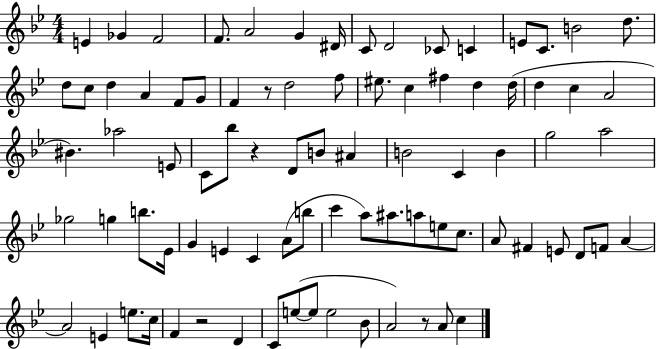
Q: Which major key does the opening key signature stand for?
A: Bb major